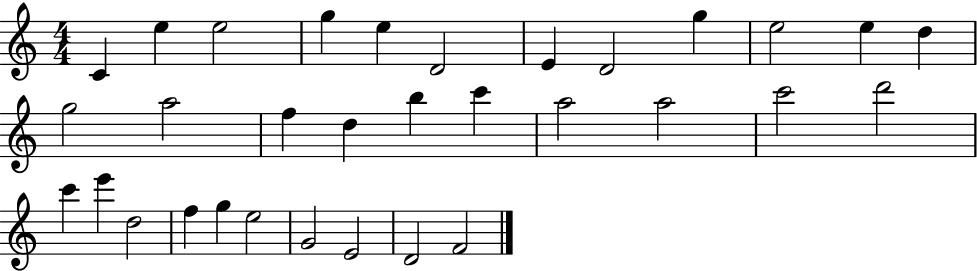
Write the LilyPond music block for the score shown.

{
  \clef treble
  \numericTimeSignature
  \time 4/4
  \key c \major
  c'4 e''4 e''2 | g''4 e''4 d'2 | e'4 d'2 g''4 | e''2 e''4 d''4 | \break g''2 a''2 | f''4 d''4 b''4 c'''4 | a''2 a''2 | c'''2 d'''2 | \break c'''4 e'''4 d''2 | f''4 g''4 e''2 | g'2 e'2 | d'2 f'2 | \break \bar "|."
}